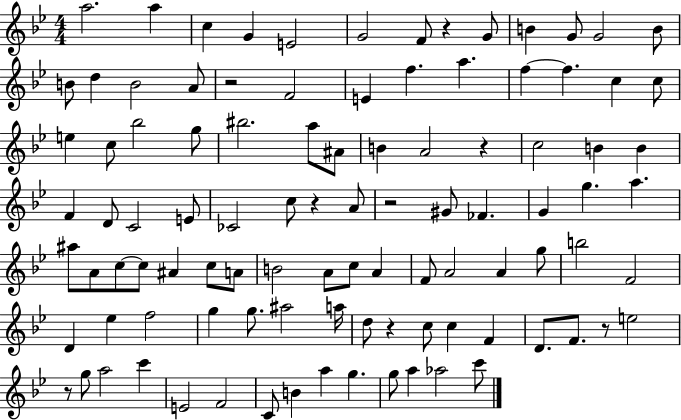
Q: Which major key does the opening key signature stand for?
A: Bb major